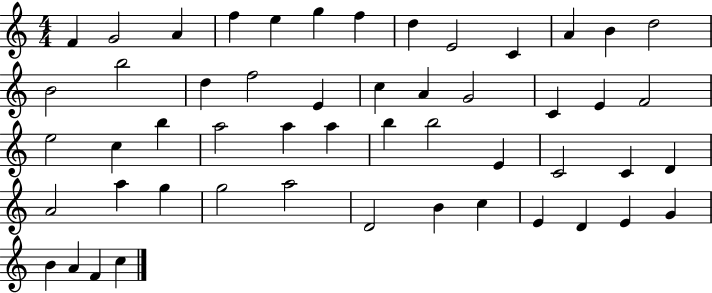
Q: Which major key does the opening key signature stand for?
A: C major